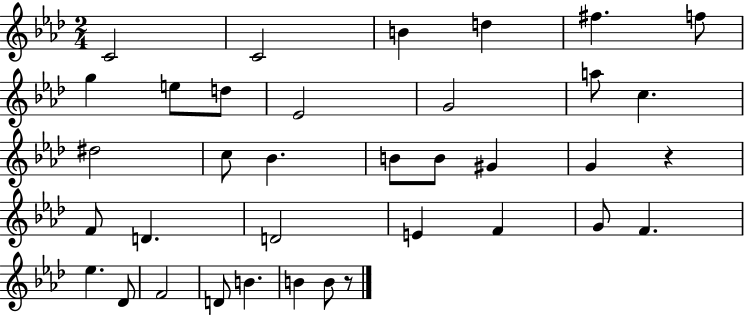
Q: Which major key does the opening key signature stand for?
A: Ab major